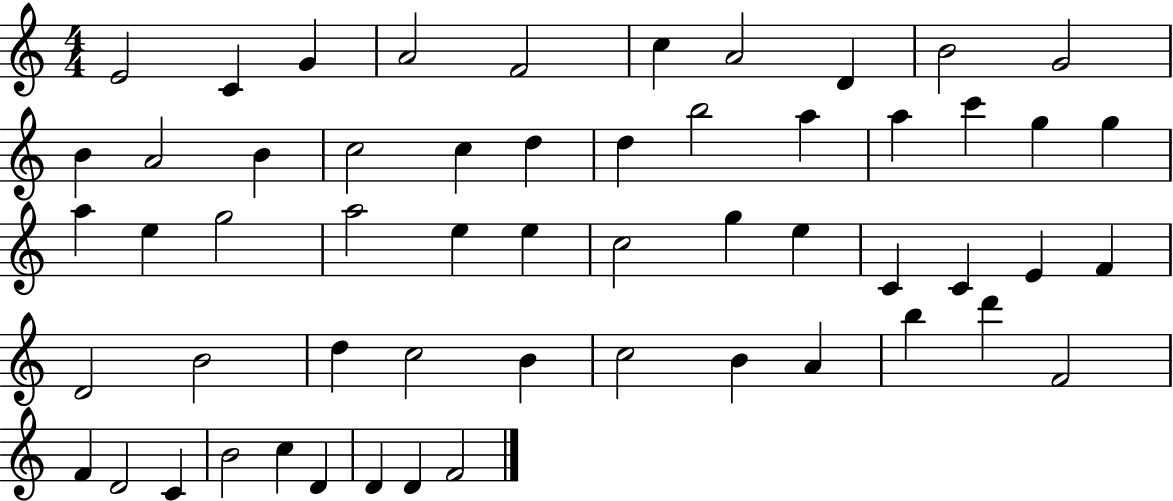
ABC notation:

X:1
T:
M:4/4
L:1/8
K:C
E4 C2 G2 | A4 F4 | c2 A4 D2 | B4 G4 |
B2 A4 B2 | c4 c2 d2 | d2 b4 a2 | a2 c'2 g2 g2 |
a2 e2 g4 | a4 e2 e2 | c4 g2 e2 | C2 C2 E2 F2 |
D4 B4 | d2 c4 B2 | c4 B2 A2 | b2 d'2 F4 |
F2 D4 C2 | B4 c2 D2 | D2 D2 F4 |]